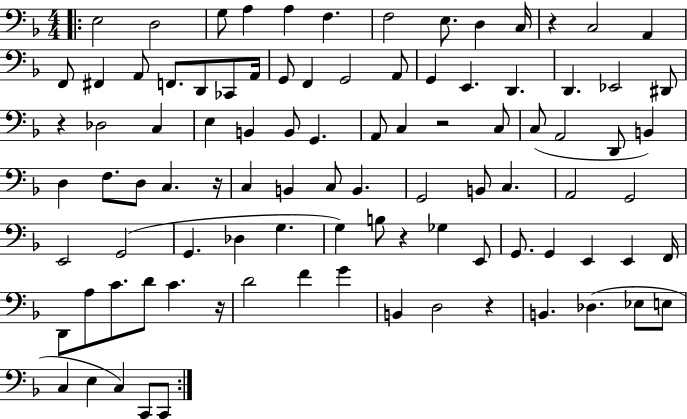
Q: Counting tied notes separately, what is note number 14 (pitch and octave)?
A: F#2